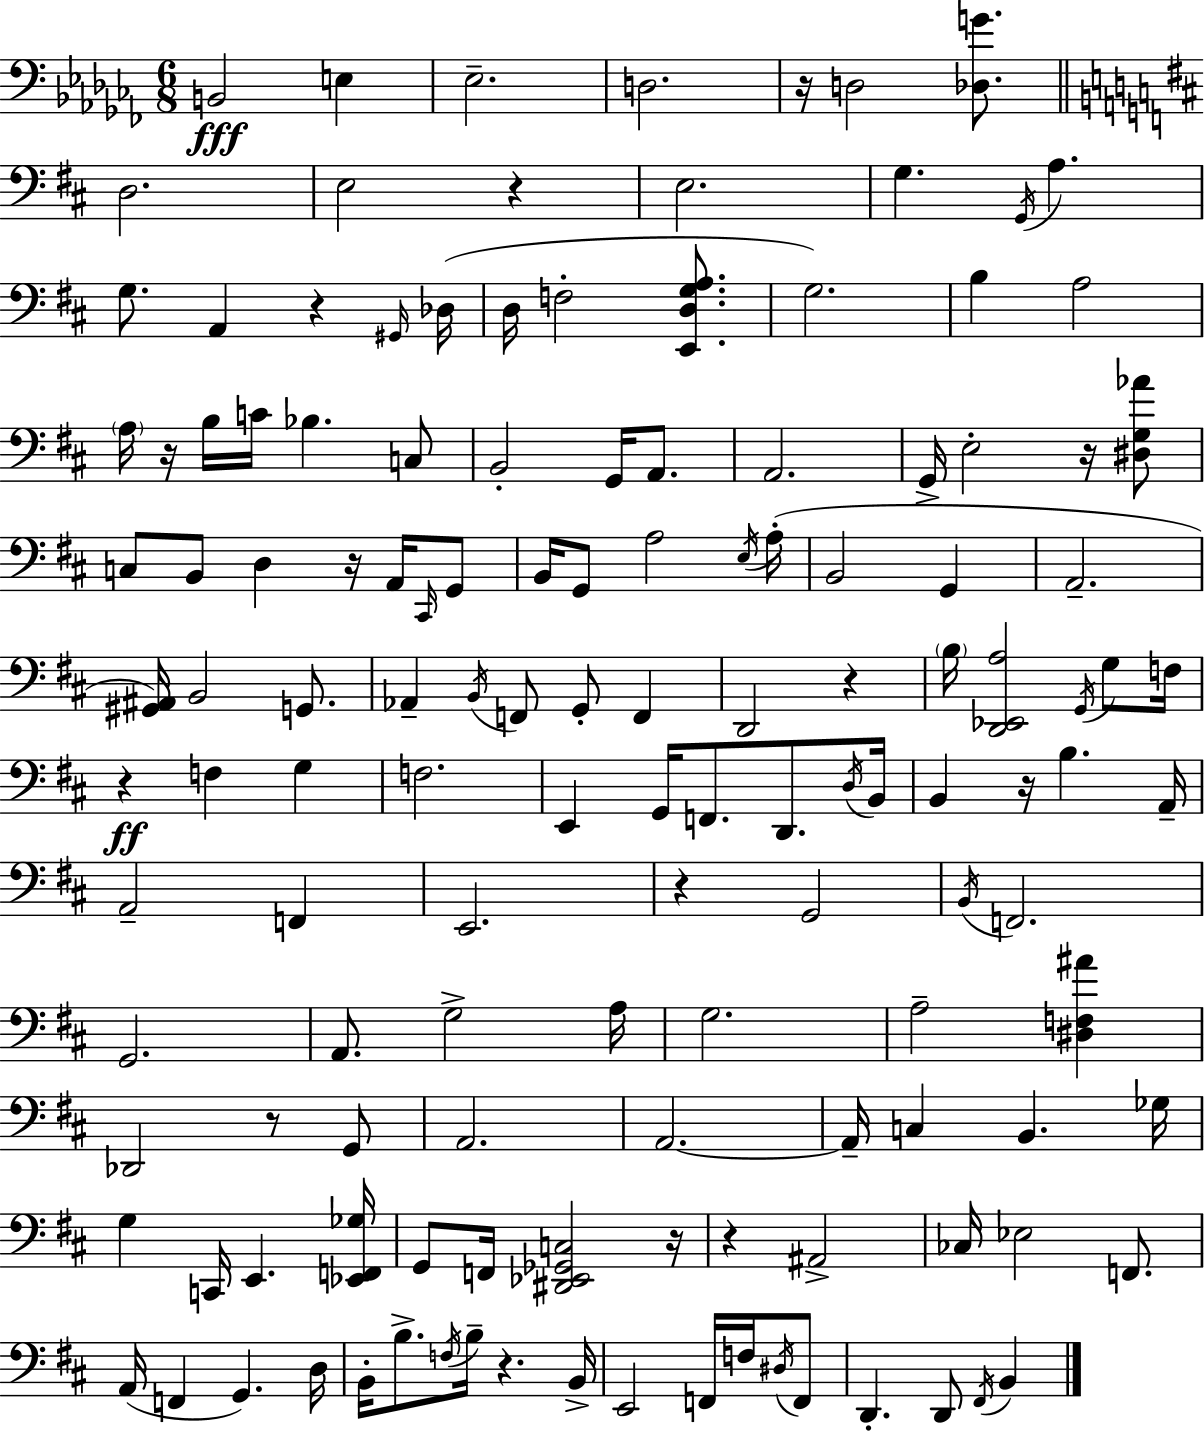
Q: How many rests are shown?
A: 14